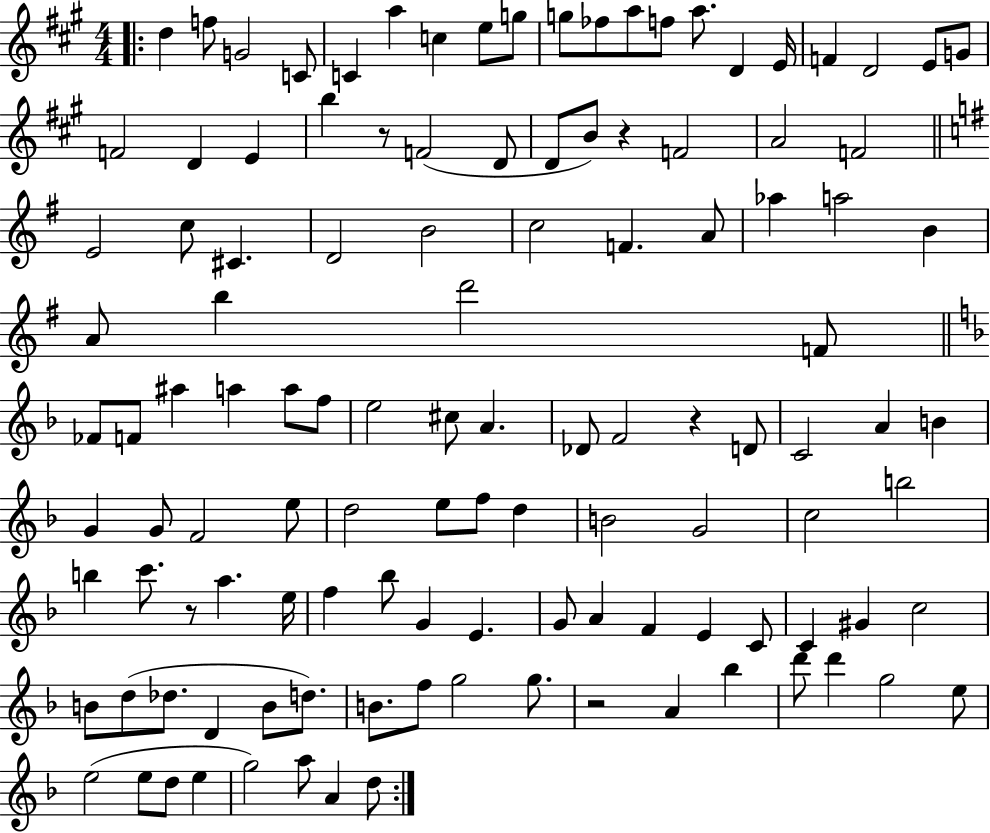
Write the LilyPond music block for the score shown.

{
  \clef treble
  \numericTimeSignature
  \time 4/4
  \key a \major
  \repeat volta 2 { \bar ".|:" d''4 f''8 g'2 c'8 | c'4 a''4 c''4 e''8 g''8 | g''8 fes''8 a''8 f''8 a''8. d'4 e'16 | f'4 d'2 e'8 g'8 | \break f'2 d'4 e'4 | b''4 r8 f'2( d'8 | d'8 b'8) r4 f'2 | a'2 f'2 | \break \bar "||" \break \key e \minor e'2 c''8 cis'4. | d'2 b'2 | c''2 f'4. a'8 | aes''4 a''2 b'4 | \break a'8 b''4 d'''2 f'8 | \bar "||" \break \key d \minor fes'8 f'8 ais''4 a''4 a''8 f''8 | e''2 cis''8 a'4. | des'8 f'2 r4 d'8 | c'2 a'4 b'4 | \break g'4 g'8 f'2 e''8 | d''2 e''8 f''8 d''4 | b'2 g'2 | c''2 b''2 | \break b''4 c'''8. r8 a''4. e''16 | f''4 bes''8 g'4 e'4. | g'8 a'4 f'4 e'4 c'8 | c'4 gis'4 c''2 | \break b'8 d''8( des''8. d'4 b'8 d''8.) | b'8. f''8 g''2 g''8. | r2 a'4 bes''4 | d'''8 d'''4 g''2 e''8 | \break e''2( e''8 d''8 e''4 | g''2) a''8 a'4 d''8 | }
}